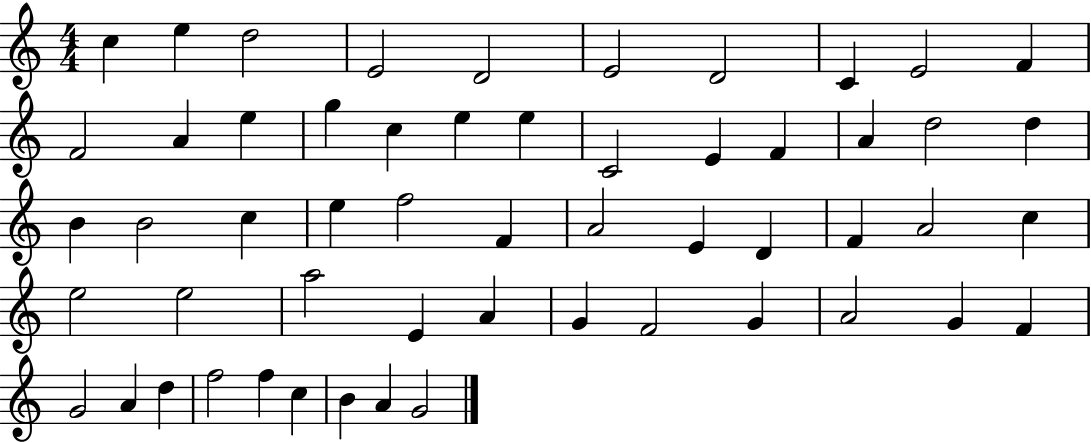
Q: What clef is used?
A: treble